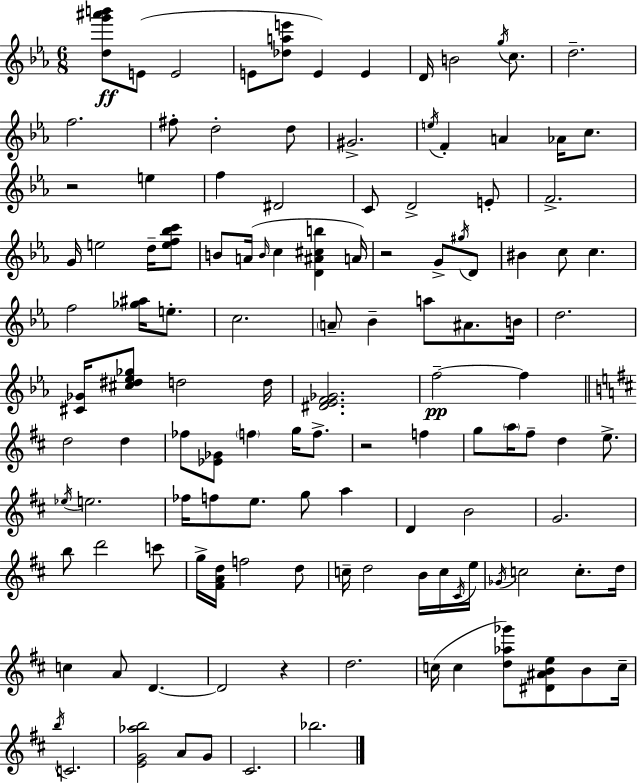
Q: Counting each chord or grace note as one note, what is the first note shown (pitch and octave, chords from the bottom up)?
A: [D5,G6,A#6,B6]